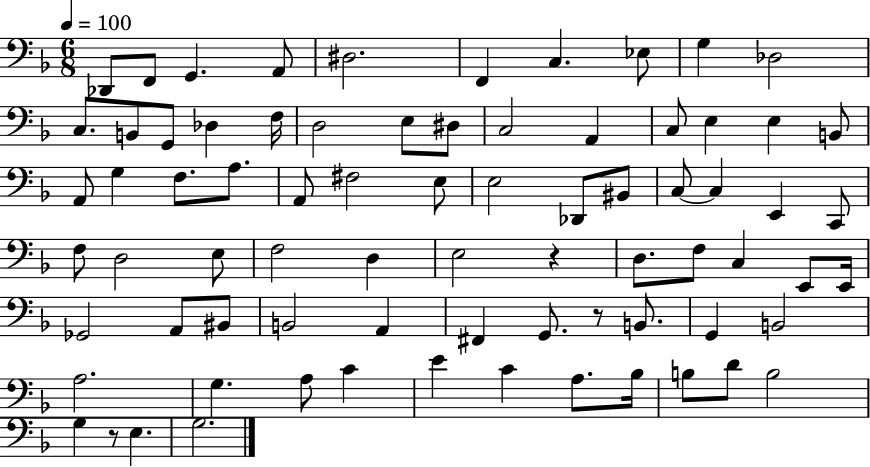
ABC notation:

X:1
T:
M:6/8
L:1/8
Q:1/4=100
K:F clef=bass
_D,, F,, G,,3 A,, | ^D,6 | F,,2 C,3 _E, | G,2 _D,4 |
C,3/2 =B,, G,, _D,2 F,/2 | D,4 E, ^D, | C,4 A,,2 | C, E,2 E,2 =B,, |
A,, G,2 F,3/2 A,3/2 | A,, ^F,4 E, | E,4 _D,, ^B,, | C,- C,2 E,,2 C,, |
F, D,4 E, | F,4 D,2 | E,4 z2 | D,3/2 F, C,2 E,, E,,/2 |
_G,,4 A,, ^B,, | =B,,4 A,,2 | ^F,,2 G,,3/2 z =B,,3/2 | G,,2 =B,,4 |
A,6 | G,3 A, C2 | E2 C2 A,3/2 B,/2 | =B, D =B,4 |
G,2 z E,3 | G,6 |]